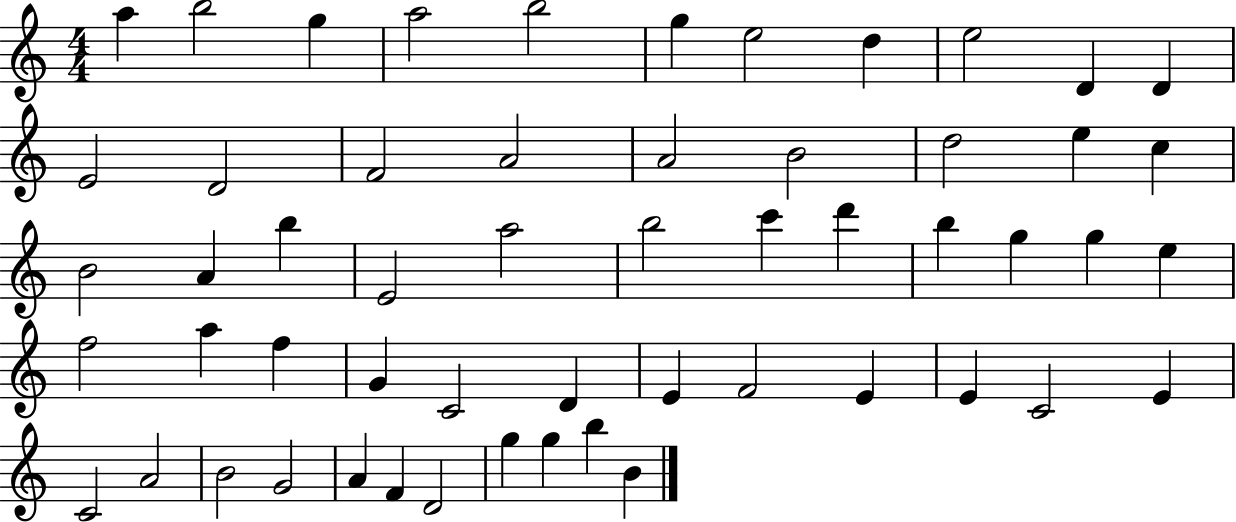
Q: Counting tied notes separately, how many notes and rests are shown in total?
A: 55